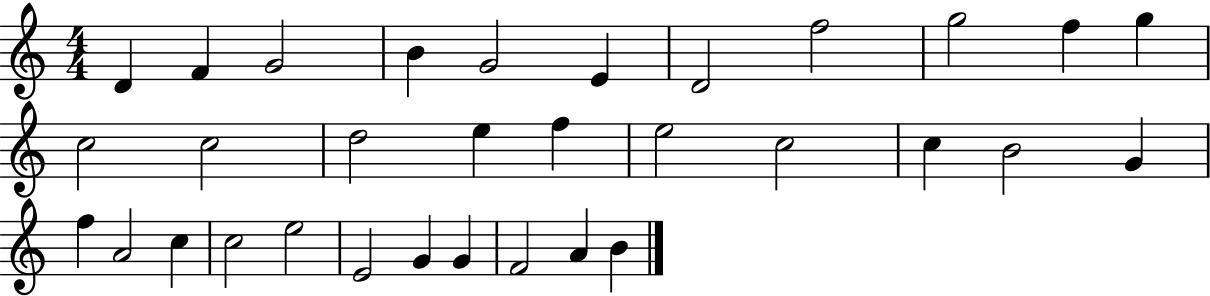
{
  \clef treble
  \numericTimeSignature
  \time 4/4
  \key c \major
  d'4 f'4 g'2 | b'4 g'2 e'4 | d'2 f''2 | g''2 f''4 g''4 | \break c''2 c''2 | d''2 e''4 f''4 | e''2 c''2 | c''4 b'2 g'4 | \break f''4 a'2 c''4 | c''2 e''2 | e'2 g'4 g'4 | f'2 a'4 b'4 | \break \bar "|."
}